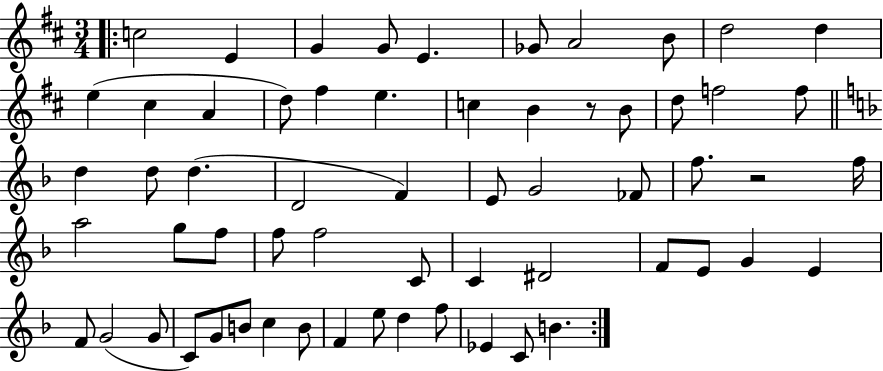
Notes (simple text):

C5/h E4/q G4/q G4/e E4/q. Gb4/e A4/h B4/e D5/h D5/q E5/q C#5/q A4/q D5/e F#5/q E5/q. C5/q B4/q R/e B4/e D5/e F5/h F5/e D5/q D5/e D5/q. D4/h F4/q E4/e G4/h Fb4/e F5/e. R/h F5/s A5/h G5/e F5/e F5/e F5/h C4/e C4/q D#4/h F4/e E4/e G4/q E4/q F4/e G4/h G4/e C4/e G4/e B4/e C5/q B4/e F4/q E5/e D5/q F5/e Eb4/q C4/e B4/q.